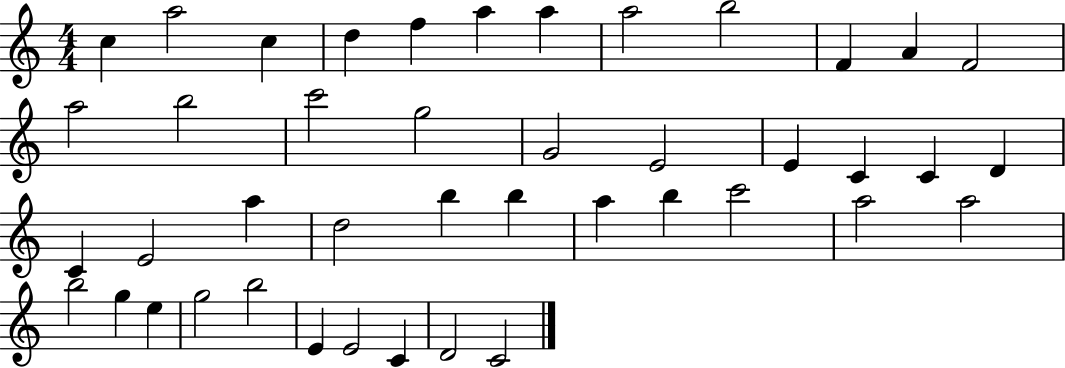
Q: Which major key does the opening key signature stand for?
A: C major